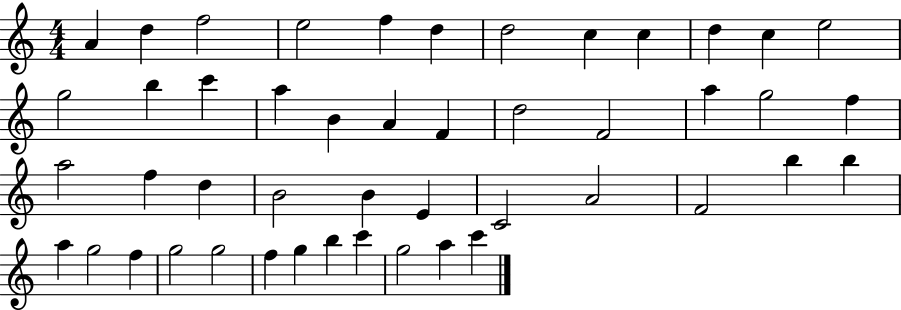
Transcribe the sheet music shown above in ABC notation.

X:1
T:
M:4/4
L:1/8
K:C
A2 d2 f4 | e4 f2 d2 | d4 c2 c2 | d2 c2 e4 |
g4 b2 c'2 | a2 B2 A2 F2 | d4 F4 | a2 g4 f2 |
a4 f2 d2 | B4 B2 E2 | C4 A4 | F4 b2 b2 |
a2 g4 f2 | g4 g4 | f2 g2 b2 c'2 | g4 a2 c'2 |]